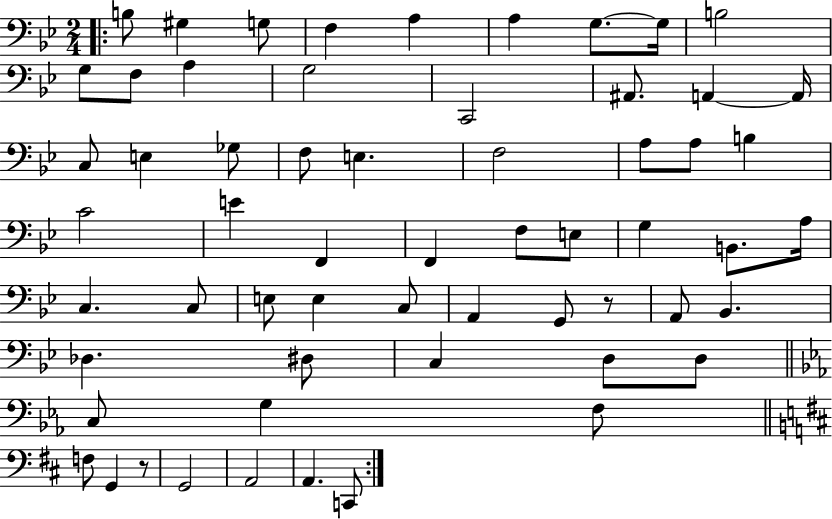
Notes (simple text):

B3/e G#3/q G3/e F3/q A3/q A3/q G3/e. G3/s B3/h G3/e F3/e A3/q G3/h C2/h A#2/e. A2/q A2/s C3/e E3/q Gb3/e F3/e E3/q. F3/h A3/e A3/e B3/q C4/h E4/q F2/q F2/q F3/e E3/e G3/q B2/e. A3/s C3/q. C3/e E3/e E3/q C3/e A2/q G2/e R/e A2/e Bb2/q. Db3/q. D#3/e C3/q D3/e D3/e C3/e G3/q F3/e F3/e G2/q R/e G2/h A2/h A2/q. C2/e